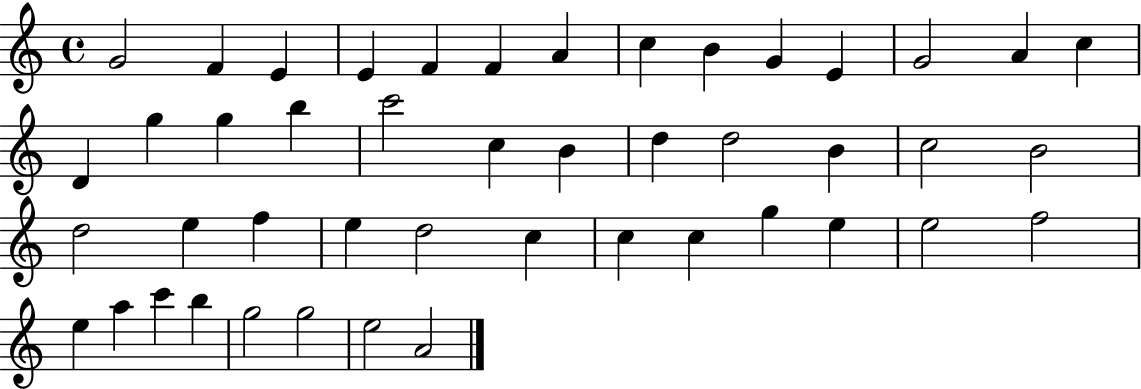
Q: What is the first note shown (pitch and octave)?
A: G4